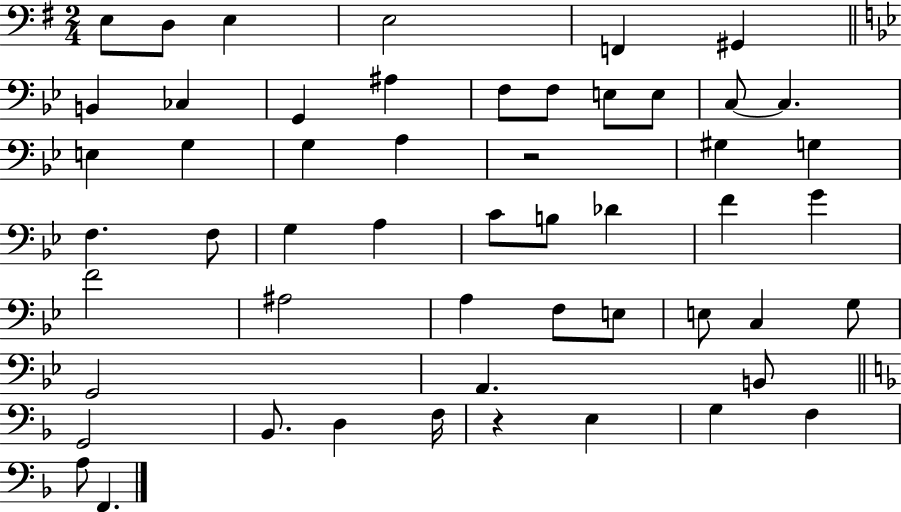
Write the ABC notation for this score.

X:1
T:
M:2/4
L:1/8
K:G clef=bass
E, D, E,2 | E,4 | =F,,2 ^G,,2 ||
K:Bb clef=bass
=B,,2 _C,2 | G,,2 ^A,2 | F, F, =E, =E, | C,- C,3 |
=E,2 G,2 | G,2 A,2 | z4 | ^G,2 =G,2 |
F,3 F, | G,2 A,2 | C =B, _D2 | F2 G2 |
F4 | ^A,4 | A,2 F, =E, | =E, C,2 G, |
G,,4 | A,,3 =B,, ||
K:Dm clef=bass
G,,4 | B,,3/2 D,2 F,/2 | z2 E,2 | G,2 F,2 |
A, F,,3 |]